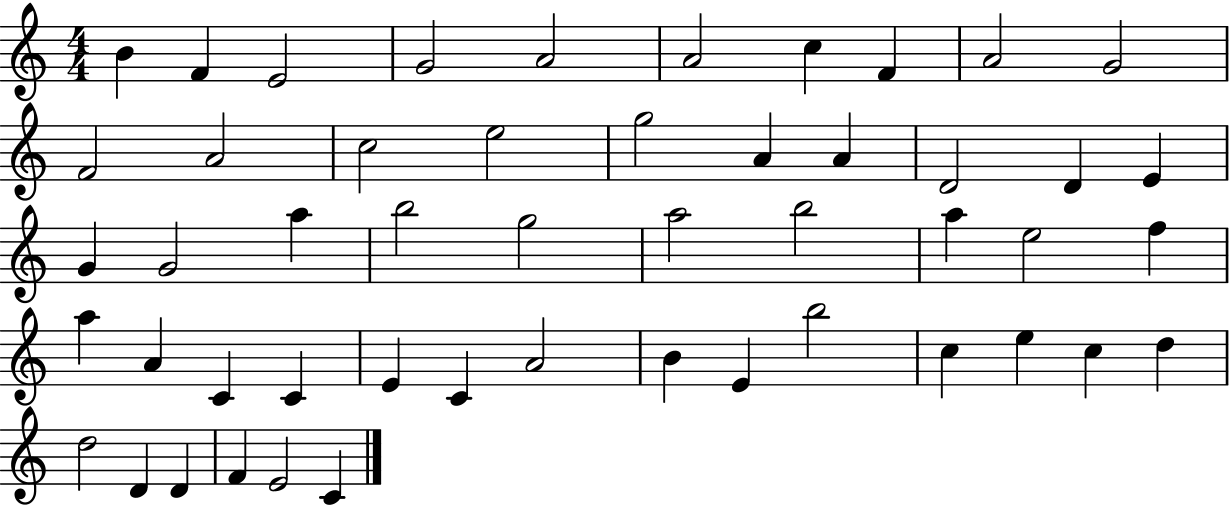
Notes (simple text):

B4/q F4/q E4/h G4/h A4/h A4/h C5/q F4/q A4/h G4/h F4/h A4/h C5/h E5/h G5/h A4/q A4/q D4/h D4/q E4/q G4/q G4/h A5/q B5/h G5/h A5/h B5/h A5/q E5/h F5/q A5/q A4/q C4/q C4/q E4/q C4/q A4/h B4/q E4/q B5/h C5/q E5/q C5/q D5/q D5/h D4/q D4/q F4/q E4/h C4/q